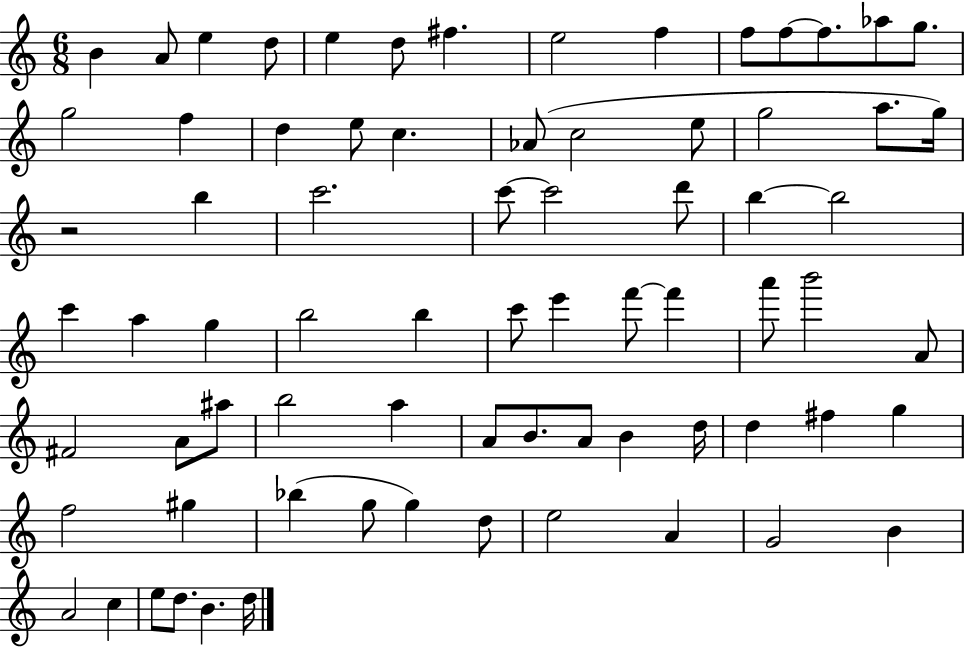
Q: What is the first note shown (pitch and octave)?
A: B4